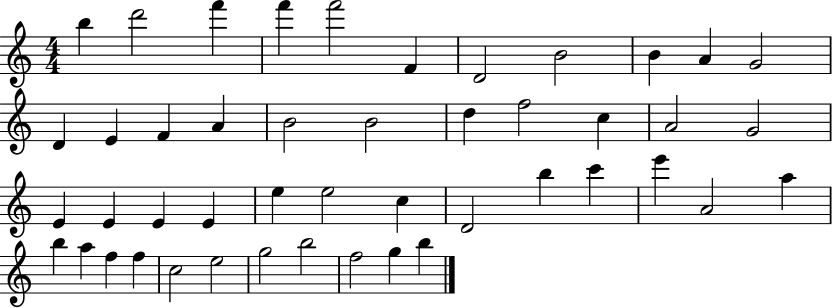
B5/q D6/h F6/q F6/q F6/h F4/q D4/h B4/h B4/q A4/q G4/h D4/q E4/q F4/q A4/q B4/h B4/h D5/q F5/h C5/q A4/h G4/h E4/q E4/q E4/q E4/q E5/q E5/h C5/q D4/h B5/q C6/q E6/q A4/h A5/q B5/q A5/q F5/q F5/q C5/h E5/h G5/h B5/h F5/h G5/q B5/q